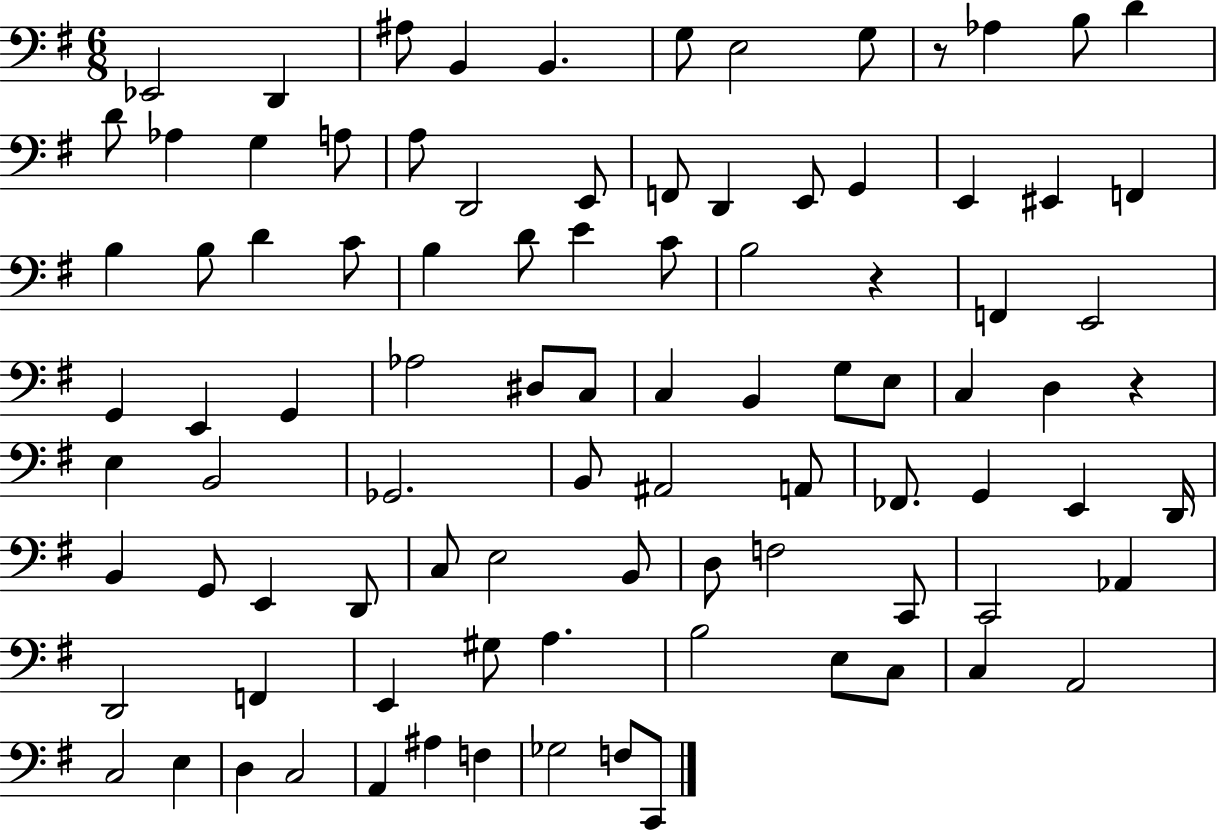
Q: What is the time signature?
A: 6/8